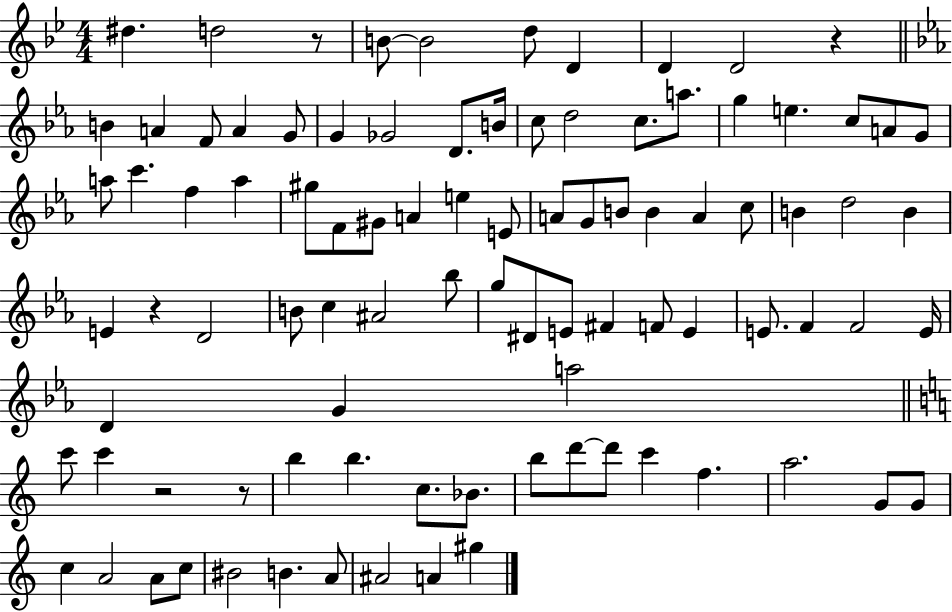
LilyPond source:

{
  \clef treble
  \numericTimeSignature
  \time 4/4
  \key bes \major
  dis''4. d''2 r8 | b'8~ b'2 d''8 d'4 | d'4 d'2 r4 | \bar "||" \break \key c \minor b'4 a'4 f'8 a'4 g'8 | g'4 ges'2 d'8. b'16 | c''8 d''2 c''8. a''8. | g''4 e''4. c''8 a'8 g'8 | \break a''8 c'''4. f''4 a''4 | gis''8 f'8 gis'8 a'4 e''4 e'8 | a'8 g'8 b'8 b'4 a'4 c''8 | b'4 d''2 b'4 | \break e'4 r4 d'2 | b'8 c''4 ais'2 bes''8 | g''8 dis'8 e'8 fis'4 f'8 e'4 | e'8. f'4 f'2 e'16 | \break d'4 g'4 a''2 | \bar "||" \break \key c \major c'''8 c'''4 r2 r8 | b''4 b''4. c''8. bes'8. | b''8 d'''8~ d'''8 c'''4 f''4. | a''2. g'8 g'8 | \break c''4 a'2 a'8 c''8 | bis'2 b'4. a'8 | ais'2 a'4 gis''4 | \bar "|."
}